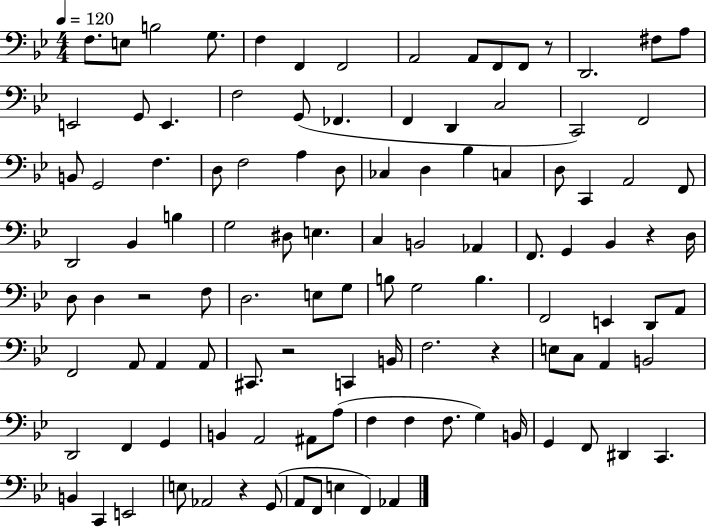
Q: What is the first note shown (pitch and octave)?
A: F3